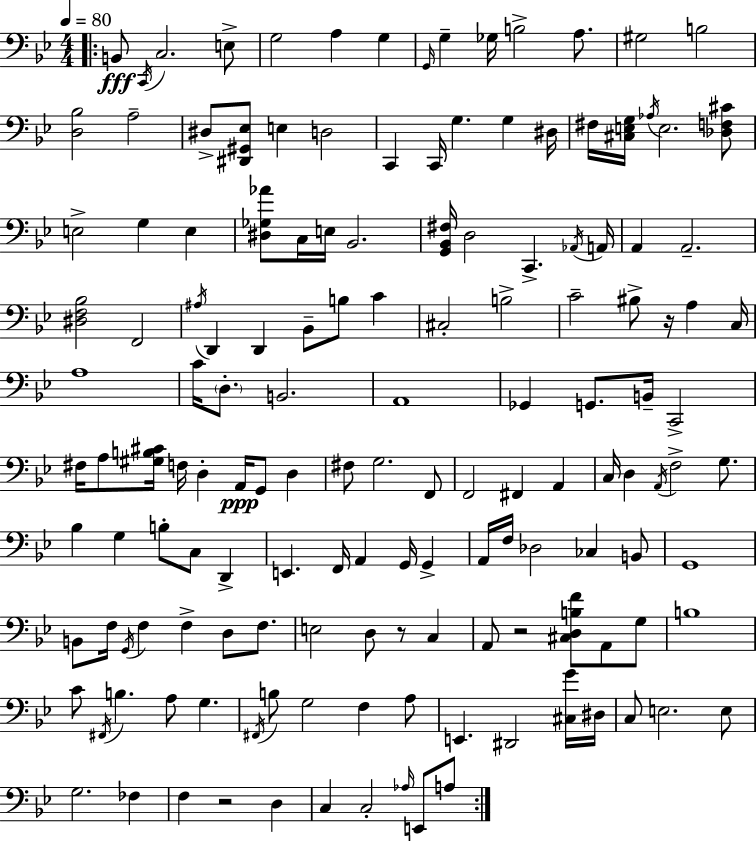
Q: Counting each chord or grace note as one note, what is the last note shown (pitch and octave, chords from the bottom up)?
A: A3